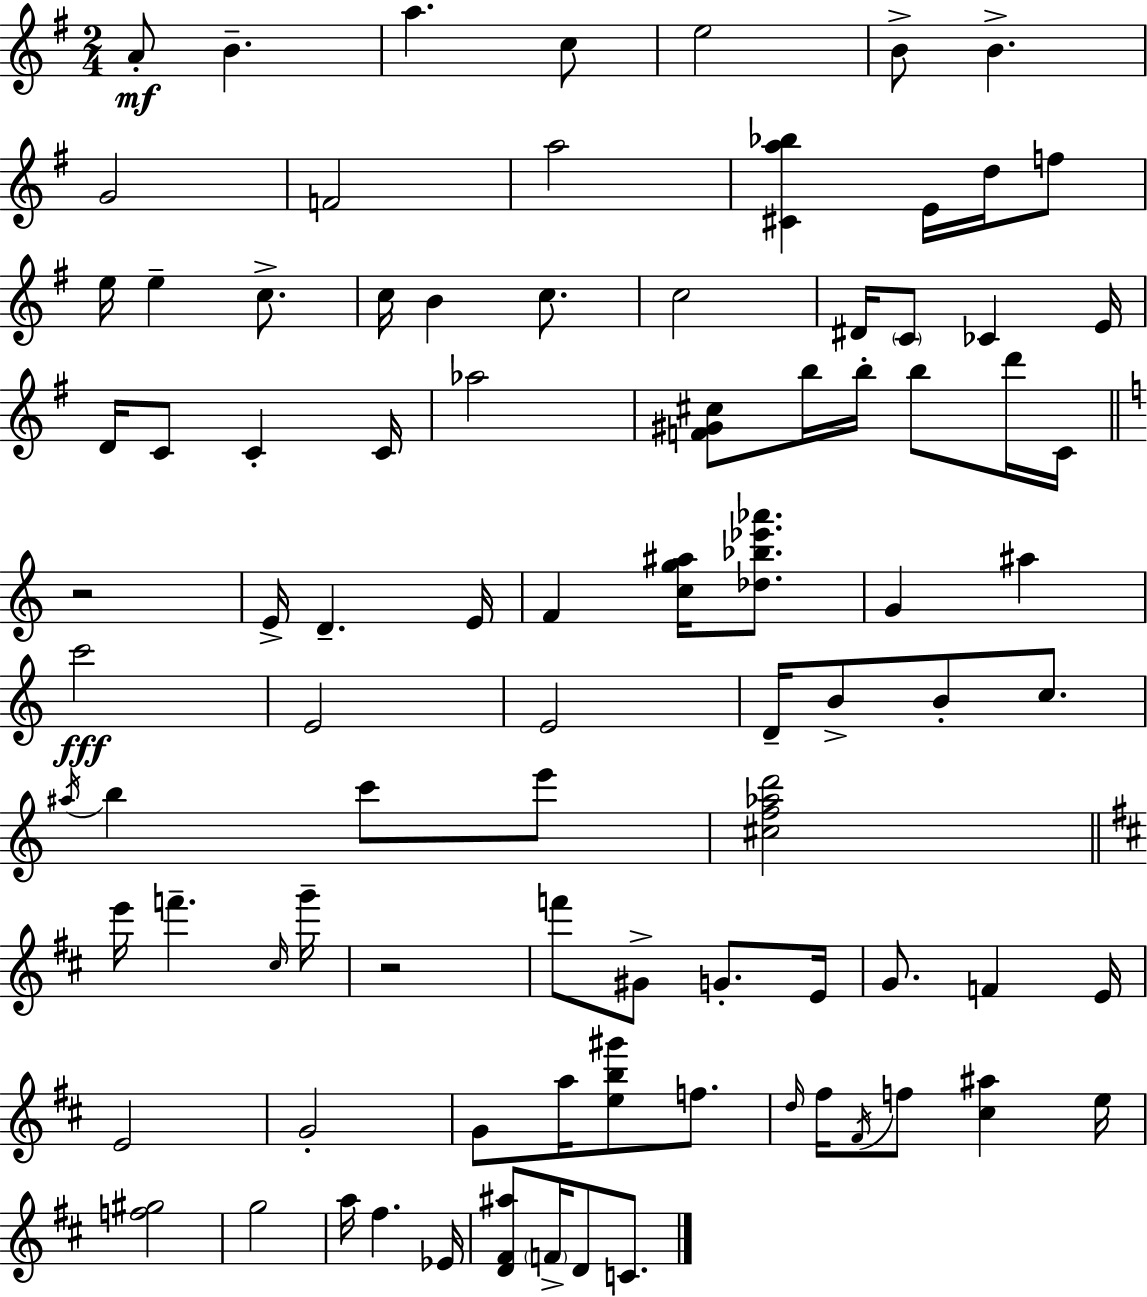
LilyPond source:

{
  \clef treble
  \numericTimeSignature
  \time 2/4
  \key g \major
  a'8-.\mf b'4.-- | a''4. c''8 | e''2 | b'8-> b'4.-> | \break g'2 | f'2 | a''2 | <cis' a'' bes''>4 e'16 d''16 f''8 | \break e''16 e''4-- c''8.-> | c''16 b'4 c''8. | c''2 | dis'16 \parenthesize c'8 ces'4 e'16 | \break d'16 c'8 c'4-. c'16 | aes''2 | <f' gis' cis''>8 b''16 b''16-. b''8 d'''16 c'16 | \bar "||" \break \key c \major r2 | e'16-> d'4.-- e'16 | f'4 <c'' g'' ais''>16 <des'' bes'' ees''' aes'''>8. | g'4 ais''4 | \break c'''2\fff | e'2 | e'2 | d'16-- b'8-> b'8-. c''8. | \break \acciaccatura { ais''16 } b''4 c'''8 e'''8 | <cis'' f'' aes'' d'''>2 | \bar "||" \break \key d \major e'''16 f'''4.-- \grace { cis''16 } g'''16-- | r2 | f'''8 gis'8-> g'8.-. e'16 | g'8. f'4 e'16 | \break e'2 | g'2-. | g'8 a''16 <e'' b'' gis'''>8 f''8. | \grace { d''16 } fis''16 \acciaccatura { fis'16 } f''8 <cis'' ais''>4 e''16 | \break <f'' gis''>2 | g''2 | a''16 fis''4. ees'16 | <d' fis' ais''>8 \parenthesize f'16-> d'8 c'8. | \break \bar "|."
}